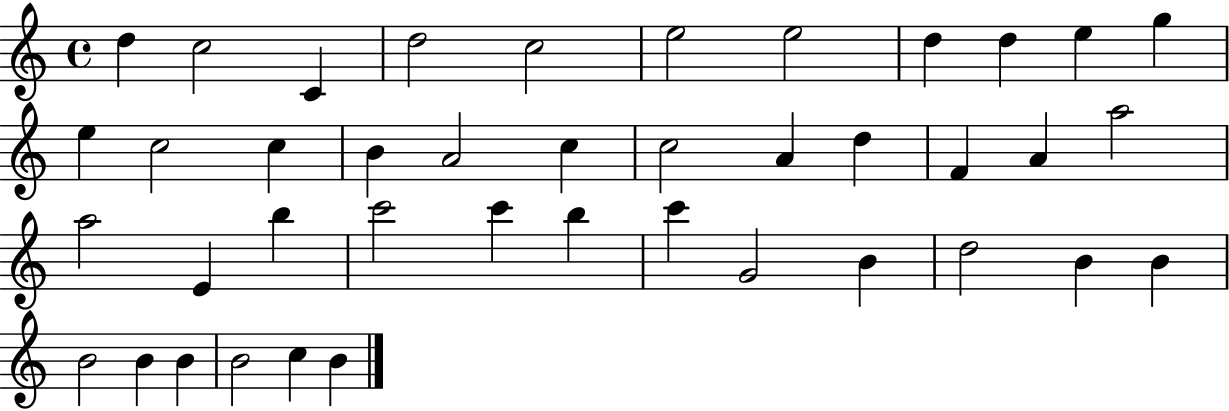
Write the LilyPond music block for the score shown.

{
  \clef treble
  \time 4/4
  \defaultTimeSignature
  \key c \major
  d''4 c''2 c'4 | d''2 c''2 | e''2 e''2 | d''4 d''4 e''4 g''4 | \break e''4 c''2 c''4 | b'4 a'2 c''4 | c''2 a'4 d''4 | f'4 a'4 a''2 | \break a''2 e'4 b''4 | c'''2 c'''4 b''4 | c'''4 g'2 b'4 | d''2 b'4 b'4 | \break b'2 b'4 b'4 | b'2 c''4 b'4 | \bar "|."
}